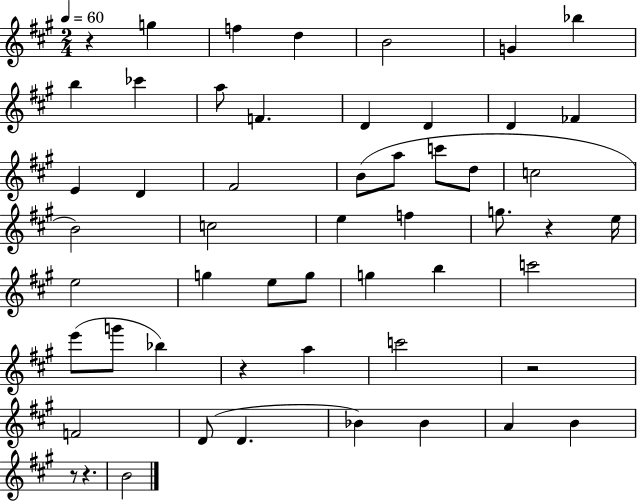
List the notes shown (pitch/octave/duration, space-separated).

R/q G5/q F5/q D5/q B4/h G4/q Bb5/q B5/q Cb6/q A5/e F4/q. D4/q D4/q D4/q Fb4/q E4/q D4/q F#4/h B4/e A5/e C6/e D5/e C5/h B4/h C5/h E5/q F5/q G5/e. R/q E5/s E5/h G5/q E5/e G5/e G5/q B5/q C6/h E6/e G6/e Bb5/q R/q A5/q C6/h R/h F4/h D4/e D4/q. Bb4/q Bb4/q A4/q B4/q R/e R/q. B4/h